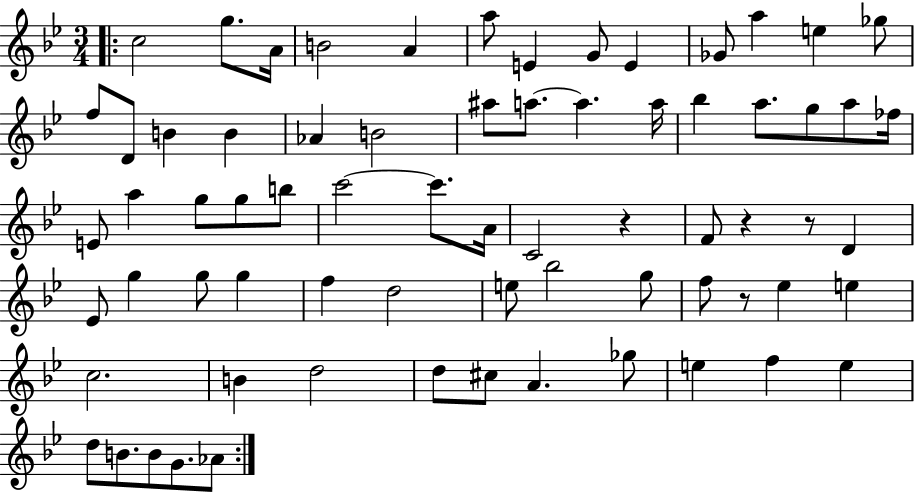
{
  \clef treble
  \numericTimeSignature
  \time 3/4
  \key bes \major
  \repeat volta 2 { \bar ".|:" c''2 g''8. a'16 | b'2 a'4 | a''8 e'4 g'8 e'4 | ges'8 a''4 e''4 ges''8 | \break f''8 d'8 b'4 b'4 | aes'4 b'2 | ais''8 a''8.~ a''4. a''16 | bes''4 a''8. g''8 a''8 fes''16 | \break e'8 a''4 g''8 g''8 b''8 | c'''2~ c'''8. a'16 | c'2 r4 | f'8 r4 r8 d'4 | \break ees'8 g''4 g''8 g''4 | f''4 d''2 | e''8 bes''2 g''8 | f''8 r8 ees''4 e''4 | \break c''2. | b'4 d''2 | d''8 cis''8 a'4. ges''8 | e''4 f''4 e''4 | \break d''8 b'8. b'8 g'8. aes'8 | }
}